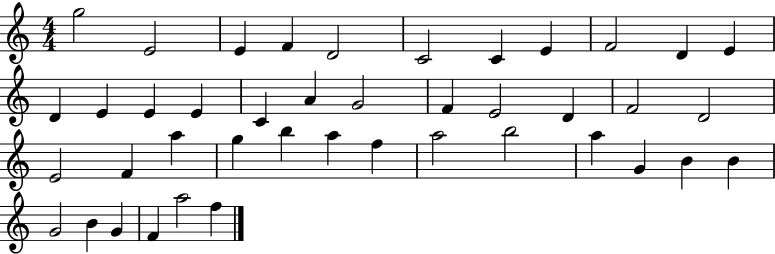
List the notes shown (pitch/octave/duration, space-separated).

G5/h E4/h E4/q F4/q D4/h C4/h C4/q E4/q F4/h D4/q E4/q D4/q E4/q E4/q E4/q C4/q A4/q G4/h F4/q E4/h D4/q F4/h D4/h E4/h F4/q A5/q G5/q B5/q A5/q F5/q A5/h B5/h A5/q G4/q B4/q B4/q G4/h B4/q G4/q F4/q A5/h F5/q